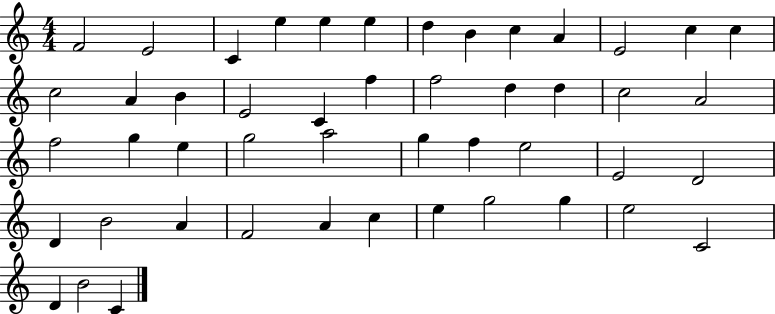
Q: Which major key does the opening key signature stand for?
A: C major